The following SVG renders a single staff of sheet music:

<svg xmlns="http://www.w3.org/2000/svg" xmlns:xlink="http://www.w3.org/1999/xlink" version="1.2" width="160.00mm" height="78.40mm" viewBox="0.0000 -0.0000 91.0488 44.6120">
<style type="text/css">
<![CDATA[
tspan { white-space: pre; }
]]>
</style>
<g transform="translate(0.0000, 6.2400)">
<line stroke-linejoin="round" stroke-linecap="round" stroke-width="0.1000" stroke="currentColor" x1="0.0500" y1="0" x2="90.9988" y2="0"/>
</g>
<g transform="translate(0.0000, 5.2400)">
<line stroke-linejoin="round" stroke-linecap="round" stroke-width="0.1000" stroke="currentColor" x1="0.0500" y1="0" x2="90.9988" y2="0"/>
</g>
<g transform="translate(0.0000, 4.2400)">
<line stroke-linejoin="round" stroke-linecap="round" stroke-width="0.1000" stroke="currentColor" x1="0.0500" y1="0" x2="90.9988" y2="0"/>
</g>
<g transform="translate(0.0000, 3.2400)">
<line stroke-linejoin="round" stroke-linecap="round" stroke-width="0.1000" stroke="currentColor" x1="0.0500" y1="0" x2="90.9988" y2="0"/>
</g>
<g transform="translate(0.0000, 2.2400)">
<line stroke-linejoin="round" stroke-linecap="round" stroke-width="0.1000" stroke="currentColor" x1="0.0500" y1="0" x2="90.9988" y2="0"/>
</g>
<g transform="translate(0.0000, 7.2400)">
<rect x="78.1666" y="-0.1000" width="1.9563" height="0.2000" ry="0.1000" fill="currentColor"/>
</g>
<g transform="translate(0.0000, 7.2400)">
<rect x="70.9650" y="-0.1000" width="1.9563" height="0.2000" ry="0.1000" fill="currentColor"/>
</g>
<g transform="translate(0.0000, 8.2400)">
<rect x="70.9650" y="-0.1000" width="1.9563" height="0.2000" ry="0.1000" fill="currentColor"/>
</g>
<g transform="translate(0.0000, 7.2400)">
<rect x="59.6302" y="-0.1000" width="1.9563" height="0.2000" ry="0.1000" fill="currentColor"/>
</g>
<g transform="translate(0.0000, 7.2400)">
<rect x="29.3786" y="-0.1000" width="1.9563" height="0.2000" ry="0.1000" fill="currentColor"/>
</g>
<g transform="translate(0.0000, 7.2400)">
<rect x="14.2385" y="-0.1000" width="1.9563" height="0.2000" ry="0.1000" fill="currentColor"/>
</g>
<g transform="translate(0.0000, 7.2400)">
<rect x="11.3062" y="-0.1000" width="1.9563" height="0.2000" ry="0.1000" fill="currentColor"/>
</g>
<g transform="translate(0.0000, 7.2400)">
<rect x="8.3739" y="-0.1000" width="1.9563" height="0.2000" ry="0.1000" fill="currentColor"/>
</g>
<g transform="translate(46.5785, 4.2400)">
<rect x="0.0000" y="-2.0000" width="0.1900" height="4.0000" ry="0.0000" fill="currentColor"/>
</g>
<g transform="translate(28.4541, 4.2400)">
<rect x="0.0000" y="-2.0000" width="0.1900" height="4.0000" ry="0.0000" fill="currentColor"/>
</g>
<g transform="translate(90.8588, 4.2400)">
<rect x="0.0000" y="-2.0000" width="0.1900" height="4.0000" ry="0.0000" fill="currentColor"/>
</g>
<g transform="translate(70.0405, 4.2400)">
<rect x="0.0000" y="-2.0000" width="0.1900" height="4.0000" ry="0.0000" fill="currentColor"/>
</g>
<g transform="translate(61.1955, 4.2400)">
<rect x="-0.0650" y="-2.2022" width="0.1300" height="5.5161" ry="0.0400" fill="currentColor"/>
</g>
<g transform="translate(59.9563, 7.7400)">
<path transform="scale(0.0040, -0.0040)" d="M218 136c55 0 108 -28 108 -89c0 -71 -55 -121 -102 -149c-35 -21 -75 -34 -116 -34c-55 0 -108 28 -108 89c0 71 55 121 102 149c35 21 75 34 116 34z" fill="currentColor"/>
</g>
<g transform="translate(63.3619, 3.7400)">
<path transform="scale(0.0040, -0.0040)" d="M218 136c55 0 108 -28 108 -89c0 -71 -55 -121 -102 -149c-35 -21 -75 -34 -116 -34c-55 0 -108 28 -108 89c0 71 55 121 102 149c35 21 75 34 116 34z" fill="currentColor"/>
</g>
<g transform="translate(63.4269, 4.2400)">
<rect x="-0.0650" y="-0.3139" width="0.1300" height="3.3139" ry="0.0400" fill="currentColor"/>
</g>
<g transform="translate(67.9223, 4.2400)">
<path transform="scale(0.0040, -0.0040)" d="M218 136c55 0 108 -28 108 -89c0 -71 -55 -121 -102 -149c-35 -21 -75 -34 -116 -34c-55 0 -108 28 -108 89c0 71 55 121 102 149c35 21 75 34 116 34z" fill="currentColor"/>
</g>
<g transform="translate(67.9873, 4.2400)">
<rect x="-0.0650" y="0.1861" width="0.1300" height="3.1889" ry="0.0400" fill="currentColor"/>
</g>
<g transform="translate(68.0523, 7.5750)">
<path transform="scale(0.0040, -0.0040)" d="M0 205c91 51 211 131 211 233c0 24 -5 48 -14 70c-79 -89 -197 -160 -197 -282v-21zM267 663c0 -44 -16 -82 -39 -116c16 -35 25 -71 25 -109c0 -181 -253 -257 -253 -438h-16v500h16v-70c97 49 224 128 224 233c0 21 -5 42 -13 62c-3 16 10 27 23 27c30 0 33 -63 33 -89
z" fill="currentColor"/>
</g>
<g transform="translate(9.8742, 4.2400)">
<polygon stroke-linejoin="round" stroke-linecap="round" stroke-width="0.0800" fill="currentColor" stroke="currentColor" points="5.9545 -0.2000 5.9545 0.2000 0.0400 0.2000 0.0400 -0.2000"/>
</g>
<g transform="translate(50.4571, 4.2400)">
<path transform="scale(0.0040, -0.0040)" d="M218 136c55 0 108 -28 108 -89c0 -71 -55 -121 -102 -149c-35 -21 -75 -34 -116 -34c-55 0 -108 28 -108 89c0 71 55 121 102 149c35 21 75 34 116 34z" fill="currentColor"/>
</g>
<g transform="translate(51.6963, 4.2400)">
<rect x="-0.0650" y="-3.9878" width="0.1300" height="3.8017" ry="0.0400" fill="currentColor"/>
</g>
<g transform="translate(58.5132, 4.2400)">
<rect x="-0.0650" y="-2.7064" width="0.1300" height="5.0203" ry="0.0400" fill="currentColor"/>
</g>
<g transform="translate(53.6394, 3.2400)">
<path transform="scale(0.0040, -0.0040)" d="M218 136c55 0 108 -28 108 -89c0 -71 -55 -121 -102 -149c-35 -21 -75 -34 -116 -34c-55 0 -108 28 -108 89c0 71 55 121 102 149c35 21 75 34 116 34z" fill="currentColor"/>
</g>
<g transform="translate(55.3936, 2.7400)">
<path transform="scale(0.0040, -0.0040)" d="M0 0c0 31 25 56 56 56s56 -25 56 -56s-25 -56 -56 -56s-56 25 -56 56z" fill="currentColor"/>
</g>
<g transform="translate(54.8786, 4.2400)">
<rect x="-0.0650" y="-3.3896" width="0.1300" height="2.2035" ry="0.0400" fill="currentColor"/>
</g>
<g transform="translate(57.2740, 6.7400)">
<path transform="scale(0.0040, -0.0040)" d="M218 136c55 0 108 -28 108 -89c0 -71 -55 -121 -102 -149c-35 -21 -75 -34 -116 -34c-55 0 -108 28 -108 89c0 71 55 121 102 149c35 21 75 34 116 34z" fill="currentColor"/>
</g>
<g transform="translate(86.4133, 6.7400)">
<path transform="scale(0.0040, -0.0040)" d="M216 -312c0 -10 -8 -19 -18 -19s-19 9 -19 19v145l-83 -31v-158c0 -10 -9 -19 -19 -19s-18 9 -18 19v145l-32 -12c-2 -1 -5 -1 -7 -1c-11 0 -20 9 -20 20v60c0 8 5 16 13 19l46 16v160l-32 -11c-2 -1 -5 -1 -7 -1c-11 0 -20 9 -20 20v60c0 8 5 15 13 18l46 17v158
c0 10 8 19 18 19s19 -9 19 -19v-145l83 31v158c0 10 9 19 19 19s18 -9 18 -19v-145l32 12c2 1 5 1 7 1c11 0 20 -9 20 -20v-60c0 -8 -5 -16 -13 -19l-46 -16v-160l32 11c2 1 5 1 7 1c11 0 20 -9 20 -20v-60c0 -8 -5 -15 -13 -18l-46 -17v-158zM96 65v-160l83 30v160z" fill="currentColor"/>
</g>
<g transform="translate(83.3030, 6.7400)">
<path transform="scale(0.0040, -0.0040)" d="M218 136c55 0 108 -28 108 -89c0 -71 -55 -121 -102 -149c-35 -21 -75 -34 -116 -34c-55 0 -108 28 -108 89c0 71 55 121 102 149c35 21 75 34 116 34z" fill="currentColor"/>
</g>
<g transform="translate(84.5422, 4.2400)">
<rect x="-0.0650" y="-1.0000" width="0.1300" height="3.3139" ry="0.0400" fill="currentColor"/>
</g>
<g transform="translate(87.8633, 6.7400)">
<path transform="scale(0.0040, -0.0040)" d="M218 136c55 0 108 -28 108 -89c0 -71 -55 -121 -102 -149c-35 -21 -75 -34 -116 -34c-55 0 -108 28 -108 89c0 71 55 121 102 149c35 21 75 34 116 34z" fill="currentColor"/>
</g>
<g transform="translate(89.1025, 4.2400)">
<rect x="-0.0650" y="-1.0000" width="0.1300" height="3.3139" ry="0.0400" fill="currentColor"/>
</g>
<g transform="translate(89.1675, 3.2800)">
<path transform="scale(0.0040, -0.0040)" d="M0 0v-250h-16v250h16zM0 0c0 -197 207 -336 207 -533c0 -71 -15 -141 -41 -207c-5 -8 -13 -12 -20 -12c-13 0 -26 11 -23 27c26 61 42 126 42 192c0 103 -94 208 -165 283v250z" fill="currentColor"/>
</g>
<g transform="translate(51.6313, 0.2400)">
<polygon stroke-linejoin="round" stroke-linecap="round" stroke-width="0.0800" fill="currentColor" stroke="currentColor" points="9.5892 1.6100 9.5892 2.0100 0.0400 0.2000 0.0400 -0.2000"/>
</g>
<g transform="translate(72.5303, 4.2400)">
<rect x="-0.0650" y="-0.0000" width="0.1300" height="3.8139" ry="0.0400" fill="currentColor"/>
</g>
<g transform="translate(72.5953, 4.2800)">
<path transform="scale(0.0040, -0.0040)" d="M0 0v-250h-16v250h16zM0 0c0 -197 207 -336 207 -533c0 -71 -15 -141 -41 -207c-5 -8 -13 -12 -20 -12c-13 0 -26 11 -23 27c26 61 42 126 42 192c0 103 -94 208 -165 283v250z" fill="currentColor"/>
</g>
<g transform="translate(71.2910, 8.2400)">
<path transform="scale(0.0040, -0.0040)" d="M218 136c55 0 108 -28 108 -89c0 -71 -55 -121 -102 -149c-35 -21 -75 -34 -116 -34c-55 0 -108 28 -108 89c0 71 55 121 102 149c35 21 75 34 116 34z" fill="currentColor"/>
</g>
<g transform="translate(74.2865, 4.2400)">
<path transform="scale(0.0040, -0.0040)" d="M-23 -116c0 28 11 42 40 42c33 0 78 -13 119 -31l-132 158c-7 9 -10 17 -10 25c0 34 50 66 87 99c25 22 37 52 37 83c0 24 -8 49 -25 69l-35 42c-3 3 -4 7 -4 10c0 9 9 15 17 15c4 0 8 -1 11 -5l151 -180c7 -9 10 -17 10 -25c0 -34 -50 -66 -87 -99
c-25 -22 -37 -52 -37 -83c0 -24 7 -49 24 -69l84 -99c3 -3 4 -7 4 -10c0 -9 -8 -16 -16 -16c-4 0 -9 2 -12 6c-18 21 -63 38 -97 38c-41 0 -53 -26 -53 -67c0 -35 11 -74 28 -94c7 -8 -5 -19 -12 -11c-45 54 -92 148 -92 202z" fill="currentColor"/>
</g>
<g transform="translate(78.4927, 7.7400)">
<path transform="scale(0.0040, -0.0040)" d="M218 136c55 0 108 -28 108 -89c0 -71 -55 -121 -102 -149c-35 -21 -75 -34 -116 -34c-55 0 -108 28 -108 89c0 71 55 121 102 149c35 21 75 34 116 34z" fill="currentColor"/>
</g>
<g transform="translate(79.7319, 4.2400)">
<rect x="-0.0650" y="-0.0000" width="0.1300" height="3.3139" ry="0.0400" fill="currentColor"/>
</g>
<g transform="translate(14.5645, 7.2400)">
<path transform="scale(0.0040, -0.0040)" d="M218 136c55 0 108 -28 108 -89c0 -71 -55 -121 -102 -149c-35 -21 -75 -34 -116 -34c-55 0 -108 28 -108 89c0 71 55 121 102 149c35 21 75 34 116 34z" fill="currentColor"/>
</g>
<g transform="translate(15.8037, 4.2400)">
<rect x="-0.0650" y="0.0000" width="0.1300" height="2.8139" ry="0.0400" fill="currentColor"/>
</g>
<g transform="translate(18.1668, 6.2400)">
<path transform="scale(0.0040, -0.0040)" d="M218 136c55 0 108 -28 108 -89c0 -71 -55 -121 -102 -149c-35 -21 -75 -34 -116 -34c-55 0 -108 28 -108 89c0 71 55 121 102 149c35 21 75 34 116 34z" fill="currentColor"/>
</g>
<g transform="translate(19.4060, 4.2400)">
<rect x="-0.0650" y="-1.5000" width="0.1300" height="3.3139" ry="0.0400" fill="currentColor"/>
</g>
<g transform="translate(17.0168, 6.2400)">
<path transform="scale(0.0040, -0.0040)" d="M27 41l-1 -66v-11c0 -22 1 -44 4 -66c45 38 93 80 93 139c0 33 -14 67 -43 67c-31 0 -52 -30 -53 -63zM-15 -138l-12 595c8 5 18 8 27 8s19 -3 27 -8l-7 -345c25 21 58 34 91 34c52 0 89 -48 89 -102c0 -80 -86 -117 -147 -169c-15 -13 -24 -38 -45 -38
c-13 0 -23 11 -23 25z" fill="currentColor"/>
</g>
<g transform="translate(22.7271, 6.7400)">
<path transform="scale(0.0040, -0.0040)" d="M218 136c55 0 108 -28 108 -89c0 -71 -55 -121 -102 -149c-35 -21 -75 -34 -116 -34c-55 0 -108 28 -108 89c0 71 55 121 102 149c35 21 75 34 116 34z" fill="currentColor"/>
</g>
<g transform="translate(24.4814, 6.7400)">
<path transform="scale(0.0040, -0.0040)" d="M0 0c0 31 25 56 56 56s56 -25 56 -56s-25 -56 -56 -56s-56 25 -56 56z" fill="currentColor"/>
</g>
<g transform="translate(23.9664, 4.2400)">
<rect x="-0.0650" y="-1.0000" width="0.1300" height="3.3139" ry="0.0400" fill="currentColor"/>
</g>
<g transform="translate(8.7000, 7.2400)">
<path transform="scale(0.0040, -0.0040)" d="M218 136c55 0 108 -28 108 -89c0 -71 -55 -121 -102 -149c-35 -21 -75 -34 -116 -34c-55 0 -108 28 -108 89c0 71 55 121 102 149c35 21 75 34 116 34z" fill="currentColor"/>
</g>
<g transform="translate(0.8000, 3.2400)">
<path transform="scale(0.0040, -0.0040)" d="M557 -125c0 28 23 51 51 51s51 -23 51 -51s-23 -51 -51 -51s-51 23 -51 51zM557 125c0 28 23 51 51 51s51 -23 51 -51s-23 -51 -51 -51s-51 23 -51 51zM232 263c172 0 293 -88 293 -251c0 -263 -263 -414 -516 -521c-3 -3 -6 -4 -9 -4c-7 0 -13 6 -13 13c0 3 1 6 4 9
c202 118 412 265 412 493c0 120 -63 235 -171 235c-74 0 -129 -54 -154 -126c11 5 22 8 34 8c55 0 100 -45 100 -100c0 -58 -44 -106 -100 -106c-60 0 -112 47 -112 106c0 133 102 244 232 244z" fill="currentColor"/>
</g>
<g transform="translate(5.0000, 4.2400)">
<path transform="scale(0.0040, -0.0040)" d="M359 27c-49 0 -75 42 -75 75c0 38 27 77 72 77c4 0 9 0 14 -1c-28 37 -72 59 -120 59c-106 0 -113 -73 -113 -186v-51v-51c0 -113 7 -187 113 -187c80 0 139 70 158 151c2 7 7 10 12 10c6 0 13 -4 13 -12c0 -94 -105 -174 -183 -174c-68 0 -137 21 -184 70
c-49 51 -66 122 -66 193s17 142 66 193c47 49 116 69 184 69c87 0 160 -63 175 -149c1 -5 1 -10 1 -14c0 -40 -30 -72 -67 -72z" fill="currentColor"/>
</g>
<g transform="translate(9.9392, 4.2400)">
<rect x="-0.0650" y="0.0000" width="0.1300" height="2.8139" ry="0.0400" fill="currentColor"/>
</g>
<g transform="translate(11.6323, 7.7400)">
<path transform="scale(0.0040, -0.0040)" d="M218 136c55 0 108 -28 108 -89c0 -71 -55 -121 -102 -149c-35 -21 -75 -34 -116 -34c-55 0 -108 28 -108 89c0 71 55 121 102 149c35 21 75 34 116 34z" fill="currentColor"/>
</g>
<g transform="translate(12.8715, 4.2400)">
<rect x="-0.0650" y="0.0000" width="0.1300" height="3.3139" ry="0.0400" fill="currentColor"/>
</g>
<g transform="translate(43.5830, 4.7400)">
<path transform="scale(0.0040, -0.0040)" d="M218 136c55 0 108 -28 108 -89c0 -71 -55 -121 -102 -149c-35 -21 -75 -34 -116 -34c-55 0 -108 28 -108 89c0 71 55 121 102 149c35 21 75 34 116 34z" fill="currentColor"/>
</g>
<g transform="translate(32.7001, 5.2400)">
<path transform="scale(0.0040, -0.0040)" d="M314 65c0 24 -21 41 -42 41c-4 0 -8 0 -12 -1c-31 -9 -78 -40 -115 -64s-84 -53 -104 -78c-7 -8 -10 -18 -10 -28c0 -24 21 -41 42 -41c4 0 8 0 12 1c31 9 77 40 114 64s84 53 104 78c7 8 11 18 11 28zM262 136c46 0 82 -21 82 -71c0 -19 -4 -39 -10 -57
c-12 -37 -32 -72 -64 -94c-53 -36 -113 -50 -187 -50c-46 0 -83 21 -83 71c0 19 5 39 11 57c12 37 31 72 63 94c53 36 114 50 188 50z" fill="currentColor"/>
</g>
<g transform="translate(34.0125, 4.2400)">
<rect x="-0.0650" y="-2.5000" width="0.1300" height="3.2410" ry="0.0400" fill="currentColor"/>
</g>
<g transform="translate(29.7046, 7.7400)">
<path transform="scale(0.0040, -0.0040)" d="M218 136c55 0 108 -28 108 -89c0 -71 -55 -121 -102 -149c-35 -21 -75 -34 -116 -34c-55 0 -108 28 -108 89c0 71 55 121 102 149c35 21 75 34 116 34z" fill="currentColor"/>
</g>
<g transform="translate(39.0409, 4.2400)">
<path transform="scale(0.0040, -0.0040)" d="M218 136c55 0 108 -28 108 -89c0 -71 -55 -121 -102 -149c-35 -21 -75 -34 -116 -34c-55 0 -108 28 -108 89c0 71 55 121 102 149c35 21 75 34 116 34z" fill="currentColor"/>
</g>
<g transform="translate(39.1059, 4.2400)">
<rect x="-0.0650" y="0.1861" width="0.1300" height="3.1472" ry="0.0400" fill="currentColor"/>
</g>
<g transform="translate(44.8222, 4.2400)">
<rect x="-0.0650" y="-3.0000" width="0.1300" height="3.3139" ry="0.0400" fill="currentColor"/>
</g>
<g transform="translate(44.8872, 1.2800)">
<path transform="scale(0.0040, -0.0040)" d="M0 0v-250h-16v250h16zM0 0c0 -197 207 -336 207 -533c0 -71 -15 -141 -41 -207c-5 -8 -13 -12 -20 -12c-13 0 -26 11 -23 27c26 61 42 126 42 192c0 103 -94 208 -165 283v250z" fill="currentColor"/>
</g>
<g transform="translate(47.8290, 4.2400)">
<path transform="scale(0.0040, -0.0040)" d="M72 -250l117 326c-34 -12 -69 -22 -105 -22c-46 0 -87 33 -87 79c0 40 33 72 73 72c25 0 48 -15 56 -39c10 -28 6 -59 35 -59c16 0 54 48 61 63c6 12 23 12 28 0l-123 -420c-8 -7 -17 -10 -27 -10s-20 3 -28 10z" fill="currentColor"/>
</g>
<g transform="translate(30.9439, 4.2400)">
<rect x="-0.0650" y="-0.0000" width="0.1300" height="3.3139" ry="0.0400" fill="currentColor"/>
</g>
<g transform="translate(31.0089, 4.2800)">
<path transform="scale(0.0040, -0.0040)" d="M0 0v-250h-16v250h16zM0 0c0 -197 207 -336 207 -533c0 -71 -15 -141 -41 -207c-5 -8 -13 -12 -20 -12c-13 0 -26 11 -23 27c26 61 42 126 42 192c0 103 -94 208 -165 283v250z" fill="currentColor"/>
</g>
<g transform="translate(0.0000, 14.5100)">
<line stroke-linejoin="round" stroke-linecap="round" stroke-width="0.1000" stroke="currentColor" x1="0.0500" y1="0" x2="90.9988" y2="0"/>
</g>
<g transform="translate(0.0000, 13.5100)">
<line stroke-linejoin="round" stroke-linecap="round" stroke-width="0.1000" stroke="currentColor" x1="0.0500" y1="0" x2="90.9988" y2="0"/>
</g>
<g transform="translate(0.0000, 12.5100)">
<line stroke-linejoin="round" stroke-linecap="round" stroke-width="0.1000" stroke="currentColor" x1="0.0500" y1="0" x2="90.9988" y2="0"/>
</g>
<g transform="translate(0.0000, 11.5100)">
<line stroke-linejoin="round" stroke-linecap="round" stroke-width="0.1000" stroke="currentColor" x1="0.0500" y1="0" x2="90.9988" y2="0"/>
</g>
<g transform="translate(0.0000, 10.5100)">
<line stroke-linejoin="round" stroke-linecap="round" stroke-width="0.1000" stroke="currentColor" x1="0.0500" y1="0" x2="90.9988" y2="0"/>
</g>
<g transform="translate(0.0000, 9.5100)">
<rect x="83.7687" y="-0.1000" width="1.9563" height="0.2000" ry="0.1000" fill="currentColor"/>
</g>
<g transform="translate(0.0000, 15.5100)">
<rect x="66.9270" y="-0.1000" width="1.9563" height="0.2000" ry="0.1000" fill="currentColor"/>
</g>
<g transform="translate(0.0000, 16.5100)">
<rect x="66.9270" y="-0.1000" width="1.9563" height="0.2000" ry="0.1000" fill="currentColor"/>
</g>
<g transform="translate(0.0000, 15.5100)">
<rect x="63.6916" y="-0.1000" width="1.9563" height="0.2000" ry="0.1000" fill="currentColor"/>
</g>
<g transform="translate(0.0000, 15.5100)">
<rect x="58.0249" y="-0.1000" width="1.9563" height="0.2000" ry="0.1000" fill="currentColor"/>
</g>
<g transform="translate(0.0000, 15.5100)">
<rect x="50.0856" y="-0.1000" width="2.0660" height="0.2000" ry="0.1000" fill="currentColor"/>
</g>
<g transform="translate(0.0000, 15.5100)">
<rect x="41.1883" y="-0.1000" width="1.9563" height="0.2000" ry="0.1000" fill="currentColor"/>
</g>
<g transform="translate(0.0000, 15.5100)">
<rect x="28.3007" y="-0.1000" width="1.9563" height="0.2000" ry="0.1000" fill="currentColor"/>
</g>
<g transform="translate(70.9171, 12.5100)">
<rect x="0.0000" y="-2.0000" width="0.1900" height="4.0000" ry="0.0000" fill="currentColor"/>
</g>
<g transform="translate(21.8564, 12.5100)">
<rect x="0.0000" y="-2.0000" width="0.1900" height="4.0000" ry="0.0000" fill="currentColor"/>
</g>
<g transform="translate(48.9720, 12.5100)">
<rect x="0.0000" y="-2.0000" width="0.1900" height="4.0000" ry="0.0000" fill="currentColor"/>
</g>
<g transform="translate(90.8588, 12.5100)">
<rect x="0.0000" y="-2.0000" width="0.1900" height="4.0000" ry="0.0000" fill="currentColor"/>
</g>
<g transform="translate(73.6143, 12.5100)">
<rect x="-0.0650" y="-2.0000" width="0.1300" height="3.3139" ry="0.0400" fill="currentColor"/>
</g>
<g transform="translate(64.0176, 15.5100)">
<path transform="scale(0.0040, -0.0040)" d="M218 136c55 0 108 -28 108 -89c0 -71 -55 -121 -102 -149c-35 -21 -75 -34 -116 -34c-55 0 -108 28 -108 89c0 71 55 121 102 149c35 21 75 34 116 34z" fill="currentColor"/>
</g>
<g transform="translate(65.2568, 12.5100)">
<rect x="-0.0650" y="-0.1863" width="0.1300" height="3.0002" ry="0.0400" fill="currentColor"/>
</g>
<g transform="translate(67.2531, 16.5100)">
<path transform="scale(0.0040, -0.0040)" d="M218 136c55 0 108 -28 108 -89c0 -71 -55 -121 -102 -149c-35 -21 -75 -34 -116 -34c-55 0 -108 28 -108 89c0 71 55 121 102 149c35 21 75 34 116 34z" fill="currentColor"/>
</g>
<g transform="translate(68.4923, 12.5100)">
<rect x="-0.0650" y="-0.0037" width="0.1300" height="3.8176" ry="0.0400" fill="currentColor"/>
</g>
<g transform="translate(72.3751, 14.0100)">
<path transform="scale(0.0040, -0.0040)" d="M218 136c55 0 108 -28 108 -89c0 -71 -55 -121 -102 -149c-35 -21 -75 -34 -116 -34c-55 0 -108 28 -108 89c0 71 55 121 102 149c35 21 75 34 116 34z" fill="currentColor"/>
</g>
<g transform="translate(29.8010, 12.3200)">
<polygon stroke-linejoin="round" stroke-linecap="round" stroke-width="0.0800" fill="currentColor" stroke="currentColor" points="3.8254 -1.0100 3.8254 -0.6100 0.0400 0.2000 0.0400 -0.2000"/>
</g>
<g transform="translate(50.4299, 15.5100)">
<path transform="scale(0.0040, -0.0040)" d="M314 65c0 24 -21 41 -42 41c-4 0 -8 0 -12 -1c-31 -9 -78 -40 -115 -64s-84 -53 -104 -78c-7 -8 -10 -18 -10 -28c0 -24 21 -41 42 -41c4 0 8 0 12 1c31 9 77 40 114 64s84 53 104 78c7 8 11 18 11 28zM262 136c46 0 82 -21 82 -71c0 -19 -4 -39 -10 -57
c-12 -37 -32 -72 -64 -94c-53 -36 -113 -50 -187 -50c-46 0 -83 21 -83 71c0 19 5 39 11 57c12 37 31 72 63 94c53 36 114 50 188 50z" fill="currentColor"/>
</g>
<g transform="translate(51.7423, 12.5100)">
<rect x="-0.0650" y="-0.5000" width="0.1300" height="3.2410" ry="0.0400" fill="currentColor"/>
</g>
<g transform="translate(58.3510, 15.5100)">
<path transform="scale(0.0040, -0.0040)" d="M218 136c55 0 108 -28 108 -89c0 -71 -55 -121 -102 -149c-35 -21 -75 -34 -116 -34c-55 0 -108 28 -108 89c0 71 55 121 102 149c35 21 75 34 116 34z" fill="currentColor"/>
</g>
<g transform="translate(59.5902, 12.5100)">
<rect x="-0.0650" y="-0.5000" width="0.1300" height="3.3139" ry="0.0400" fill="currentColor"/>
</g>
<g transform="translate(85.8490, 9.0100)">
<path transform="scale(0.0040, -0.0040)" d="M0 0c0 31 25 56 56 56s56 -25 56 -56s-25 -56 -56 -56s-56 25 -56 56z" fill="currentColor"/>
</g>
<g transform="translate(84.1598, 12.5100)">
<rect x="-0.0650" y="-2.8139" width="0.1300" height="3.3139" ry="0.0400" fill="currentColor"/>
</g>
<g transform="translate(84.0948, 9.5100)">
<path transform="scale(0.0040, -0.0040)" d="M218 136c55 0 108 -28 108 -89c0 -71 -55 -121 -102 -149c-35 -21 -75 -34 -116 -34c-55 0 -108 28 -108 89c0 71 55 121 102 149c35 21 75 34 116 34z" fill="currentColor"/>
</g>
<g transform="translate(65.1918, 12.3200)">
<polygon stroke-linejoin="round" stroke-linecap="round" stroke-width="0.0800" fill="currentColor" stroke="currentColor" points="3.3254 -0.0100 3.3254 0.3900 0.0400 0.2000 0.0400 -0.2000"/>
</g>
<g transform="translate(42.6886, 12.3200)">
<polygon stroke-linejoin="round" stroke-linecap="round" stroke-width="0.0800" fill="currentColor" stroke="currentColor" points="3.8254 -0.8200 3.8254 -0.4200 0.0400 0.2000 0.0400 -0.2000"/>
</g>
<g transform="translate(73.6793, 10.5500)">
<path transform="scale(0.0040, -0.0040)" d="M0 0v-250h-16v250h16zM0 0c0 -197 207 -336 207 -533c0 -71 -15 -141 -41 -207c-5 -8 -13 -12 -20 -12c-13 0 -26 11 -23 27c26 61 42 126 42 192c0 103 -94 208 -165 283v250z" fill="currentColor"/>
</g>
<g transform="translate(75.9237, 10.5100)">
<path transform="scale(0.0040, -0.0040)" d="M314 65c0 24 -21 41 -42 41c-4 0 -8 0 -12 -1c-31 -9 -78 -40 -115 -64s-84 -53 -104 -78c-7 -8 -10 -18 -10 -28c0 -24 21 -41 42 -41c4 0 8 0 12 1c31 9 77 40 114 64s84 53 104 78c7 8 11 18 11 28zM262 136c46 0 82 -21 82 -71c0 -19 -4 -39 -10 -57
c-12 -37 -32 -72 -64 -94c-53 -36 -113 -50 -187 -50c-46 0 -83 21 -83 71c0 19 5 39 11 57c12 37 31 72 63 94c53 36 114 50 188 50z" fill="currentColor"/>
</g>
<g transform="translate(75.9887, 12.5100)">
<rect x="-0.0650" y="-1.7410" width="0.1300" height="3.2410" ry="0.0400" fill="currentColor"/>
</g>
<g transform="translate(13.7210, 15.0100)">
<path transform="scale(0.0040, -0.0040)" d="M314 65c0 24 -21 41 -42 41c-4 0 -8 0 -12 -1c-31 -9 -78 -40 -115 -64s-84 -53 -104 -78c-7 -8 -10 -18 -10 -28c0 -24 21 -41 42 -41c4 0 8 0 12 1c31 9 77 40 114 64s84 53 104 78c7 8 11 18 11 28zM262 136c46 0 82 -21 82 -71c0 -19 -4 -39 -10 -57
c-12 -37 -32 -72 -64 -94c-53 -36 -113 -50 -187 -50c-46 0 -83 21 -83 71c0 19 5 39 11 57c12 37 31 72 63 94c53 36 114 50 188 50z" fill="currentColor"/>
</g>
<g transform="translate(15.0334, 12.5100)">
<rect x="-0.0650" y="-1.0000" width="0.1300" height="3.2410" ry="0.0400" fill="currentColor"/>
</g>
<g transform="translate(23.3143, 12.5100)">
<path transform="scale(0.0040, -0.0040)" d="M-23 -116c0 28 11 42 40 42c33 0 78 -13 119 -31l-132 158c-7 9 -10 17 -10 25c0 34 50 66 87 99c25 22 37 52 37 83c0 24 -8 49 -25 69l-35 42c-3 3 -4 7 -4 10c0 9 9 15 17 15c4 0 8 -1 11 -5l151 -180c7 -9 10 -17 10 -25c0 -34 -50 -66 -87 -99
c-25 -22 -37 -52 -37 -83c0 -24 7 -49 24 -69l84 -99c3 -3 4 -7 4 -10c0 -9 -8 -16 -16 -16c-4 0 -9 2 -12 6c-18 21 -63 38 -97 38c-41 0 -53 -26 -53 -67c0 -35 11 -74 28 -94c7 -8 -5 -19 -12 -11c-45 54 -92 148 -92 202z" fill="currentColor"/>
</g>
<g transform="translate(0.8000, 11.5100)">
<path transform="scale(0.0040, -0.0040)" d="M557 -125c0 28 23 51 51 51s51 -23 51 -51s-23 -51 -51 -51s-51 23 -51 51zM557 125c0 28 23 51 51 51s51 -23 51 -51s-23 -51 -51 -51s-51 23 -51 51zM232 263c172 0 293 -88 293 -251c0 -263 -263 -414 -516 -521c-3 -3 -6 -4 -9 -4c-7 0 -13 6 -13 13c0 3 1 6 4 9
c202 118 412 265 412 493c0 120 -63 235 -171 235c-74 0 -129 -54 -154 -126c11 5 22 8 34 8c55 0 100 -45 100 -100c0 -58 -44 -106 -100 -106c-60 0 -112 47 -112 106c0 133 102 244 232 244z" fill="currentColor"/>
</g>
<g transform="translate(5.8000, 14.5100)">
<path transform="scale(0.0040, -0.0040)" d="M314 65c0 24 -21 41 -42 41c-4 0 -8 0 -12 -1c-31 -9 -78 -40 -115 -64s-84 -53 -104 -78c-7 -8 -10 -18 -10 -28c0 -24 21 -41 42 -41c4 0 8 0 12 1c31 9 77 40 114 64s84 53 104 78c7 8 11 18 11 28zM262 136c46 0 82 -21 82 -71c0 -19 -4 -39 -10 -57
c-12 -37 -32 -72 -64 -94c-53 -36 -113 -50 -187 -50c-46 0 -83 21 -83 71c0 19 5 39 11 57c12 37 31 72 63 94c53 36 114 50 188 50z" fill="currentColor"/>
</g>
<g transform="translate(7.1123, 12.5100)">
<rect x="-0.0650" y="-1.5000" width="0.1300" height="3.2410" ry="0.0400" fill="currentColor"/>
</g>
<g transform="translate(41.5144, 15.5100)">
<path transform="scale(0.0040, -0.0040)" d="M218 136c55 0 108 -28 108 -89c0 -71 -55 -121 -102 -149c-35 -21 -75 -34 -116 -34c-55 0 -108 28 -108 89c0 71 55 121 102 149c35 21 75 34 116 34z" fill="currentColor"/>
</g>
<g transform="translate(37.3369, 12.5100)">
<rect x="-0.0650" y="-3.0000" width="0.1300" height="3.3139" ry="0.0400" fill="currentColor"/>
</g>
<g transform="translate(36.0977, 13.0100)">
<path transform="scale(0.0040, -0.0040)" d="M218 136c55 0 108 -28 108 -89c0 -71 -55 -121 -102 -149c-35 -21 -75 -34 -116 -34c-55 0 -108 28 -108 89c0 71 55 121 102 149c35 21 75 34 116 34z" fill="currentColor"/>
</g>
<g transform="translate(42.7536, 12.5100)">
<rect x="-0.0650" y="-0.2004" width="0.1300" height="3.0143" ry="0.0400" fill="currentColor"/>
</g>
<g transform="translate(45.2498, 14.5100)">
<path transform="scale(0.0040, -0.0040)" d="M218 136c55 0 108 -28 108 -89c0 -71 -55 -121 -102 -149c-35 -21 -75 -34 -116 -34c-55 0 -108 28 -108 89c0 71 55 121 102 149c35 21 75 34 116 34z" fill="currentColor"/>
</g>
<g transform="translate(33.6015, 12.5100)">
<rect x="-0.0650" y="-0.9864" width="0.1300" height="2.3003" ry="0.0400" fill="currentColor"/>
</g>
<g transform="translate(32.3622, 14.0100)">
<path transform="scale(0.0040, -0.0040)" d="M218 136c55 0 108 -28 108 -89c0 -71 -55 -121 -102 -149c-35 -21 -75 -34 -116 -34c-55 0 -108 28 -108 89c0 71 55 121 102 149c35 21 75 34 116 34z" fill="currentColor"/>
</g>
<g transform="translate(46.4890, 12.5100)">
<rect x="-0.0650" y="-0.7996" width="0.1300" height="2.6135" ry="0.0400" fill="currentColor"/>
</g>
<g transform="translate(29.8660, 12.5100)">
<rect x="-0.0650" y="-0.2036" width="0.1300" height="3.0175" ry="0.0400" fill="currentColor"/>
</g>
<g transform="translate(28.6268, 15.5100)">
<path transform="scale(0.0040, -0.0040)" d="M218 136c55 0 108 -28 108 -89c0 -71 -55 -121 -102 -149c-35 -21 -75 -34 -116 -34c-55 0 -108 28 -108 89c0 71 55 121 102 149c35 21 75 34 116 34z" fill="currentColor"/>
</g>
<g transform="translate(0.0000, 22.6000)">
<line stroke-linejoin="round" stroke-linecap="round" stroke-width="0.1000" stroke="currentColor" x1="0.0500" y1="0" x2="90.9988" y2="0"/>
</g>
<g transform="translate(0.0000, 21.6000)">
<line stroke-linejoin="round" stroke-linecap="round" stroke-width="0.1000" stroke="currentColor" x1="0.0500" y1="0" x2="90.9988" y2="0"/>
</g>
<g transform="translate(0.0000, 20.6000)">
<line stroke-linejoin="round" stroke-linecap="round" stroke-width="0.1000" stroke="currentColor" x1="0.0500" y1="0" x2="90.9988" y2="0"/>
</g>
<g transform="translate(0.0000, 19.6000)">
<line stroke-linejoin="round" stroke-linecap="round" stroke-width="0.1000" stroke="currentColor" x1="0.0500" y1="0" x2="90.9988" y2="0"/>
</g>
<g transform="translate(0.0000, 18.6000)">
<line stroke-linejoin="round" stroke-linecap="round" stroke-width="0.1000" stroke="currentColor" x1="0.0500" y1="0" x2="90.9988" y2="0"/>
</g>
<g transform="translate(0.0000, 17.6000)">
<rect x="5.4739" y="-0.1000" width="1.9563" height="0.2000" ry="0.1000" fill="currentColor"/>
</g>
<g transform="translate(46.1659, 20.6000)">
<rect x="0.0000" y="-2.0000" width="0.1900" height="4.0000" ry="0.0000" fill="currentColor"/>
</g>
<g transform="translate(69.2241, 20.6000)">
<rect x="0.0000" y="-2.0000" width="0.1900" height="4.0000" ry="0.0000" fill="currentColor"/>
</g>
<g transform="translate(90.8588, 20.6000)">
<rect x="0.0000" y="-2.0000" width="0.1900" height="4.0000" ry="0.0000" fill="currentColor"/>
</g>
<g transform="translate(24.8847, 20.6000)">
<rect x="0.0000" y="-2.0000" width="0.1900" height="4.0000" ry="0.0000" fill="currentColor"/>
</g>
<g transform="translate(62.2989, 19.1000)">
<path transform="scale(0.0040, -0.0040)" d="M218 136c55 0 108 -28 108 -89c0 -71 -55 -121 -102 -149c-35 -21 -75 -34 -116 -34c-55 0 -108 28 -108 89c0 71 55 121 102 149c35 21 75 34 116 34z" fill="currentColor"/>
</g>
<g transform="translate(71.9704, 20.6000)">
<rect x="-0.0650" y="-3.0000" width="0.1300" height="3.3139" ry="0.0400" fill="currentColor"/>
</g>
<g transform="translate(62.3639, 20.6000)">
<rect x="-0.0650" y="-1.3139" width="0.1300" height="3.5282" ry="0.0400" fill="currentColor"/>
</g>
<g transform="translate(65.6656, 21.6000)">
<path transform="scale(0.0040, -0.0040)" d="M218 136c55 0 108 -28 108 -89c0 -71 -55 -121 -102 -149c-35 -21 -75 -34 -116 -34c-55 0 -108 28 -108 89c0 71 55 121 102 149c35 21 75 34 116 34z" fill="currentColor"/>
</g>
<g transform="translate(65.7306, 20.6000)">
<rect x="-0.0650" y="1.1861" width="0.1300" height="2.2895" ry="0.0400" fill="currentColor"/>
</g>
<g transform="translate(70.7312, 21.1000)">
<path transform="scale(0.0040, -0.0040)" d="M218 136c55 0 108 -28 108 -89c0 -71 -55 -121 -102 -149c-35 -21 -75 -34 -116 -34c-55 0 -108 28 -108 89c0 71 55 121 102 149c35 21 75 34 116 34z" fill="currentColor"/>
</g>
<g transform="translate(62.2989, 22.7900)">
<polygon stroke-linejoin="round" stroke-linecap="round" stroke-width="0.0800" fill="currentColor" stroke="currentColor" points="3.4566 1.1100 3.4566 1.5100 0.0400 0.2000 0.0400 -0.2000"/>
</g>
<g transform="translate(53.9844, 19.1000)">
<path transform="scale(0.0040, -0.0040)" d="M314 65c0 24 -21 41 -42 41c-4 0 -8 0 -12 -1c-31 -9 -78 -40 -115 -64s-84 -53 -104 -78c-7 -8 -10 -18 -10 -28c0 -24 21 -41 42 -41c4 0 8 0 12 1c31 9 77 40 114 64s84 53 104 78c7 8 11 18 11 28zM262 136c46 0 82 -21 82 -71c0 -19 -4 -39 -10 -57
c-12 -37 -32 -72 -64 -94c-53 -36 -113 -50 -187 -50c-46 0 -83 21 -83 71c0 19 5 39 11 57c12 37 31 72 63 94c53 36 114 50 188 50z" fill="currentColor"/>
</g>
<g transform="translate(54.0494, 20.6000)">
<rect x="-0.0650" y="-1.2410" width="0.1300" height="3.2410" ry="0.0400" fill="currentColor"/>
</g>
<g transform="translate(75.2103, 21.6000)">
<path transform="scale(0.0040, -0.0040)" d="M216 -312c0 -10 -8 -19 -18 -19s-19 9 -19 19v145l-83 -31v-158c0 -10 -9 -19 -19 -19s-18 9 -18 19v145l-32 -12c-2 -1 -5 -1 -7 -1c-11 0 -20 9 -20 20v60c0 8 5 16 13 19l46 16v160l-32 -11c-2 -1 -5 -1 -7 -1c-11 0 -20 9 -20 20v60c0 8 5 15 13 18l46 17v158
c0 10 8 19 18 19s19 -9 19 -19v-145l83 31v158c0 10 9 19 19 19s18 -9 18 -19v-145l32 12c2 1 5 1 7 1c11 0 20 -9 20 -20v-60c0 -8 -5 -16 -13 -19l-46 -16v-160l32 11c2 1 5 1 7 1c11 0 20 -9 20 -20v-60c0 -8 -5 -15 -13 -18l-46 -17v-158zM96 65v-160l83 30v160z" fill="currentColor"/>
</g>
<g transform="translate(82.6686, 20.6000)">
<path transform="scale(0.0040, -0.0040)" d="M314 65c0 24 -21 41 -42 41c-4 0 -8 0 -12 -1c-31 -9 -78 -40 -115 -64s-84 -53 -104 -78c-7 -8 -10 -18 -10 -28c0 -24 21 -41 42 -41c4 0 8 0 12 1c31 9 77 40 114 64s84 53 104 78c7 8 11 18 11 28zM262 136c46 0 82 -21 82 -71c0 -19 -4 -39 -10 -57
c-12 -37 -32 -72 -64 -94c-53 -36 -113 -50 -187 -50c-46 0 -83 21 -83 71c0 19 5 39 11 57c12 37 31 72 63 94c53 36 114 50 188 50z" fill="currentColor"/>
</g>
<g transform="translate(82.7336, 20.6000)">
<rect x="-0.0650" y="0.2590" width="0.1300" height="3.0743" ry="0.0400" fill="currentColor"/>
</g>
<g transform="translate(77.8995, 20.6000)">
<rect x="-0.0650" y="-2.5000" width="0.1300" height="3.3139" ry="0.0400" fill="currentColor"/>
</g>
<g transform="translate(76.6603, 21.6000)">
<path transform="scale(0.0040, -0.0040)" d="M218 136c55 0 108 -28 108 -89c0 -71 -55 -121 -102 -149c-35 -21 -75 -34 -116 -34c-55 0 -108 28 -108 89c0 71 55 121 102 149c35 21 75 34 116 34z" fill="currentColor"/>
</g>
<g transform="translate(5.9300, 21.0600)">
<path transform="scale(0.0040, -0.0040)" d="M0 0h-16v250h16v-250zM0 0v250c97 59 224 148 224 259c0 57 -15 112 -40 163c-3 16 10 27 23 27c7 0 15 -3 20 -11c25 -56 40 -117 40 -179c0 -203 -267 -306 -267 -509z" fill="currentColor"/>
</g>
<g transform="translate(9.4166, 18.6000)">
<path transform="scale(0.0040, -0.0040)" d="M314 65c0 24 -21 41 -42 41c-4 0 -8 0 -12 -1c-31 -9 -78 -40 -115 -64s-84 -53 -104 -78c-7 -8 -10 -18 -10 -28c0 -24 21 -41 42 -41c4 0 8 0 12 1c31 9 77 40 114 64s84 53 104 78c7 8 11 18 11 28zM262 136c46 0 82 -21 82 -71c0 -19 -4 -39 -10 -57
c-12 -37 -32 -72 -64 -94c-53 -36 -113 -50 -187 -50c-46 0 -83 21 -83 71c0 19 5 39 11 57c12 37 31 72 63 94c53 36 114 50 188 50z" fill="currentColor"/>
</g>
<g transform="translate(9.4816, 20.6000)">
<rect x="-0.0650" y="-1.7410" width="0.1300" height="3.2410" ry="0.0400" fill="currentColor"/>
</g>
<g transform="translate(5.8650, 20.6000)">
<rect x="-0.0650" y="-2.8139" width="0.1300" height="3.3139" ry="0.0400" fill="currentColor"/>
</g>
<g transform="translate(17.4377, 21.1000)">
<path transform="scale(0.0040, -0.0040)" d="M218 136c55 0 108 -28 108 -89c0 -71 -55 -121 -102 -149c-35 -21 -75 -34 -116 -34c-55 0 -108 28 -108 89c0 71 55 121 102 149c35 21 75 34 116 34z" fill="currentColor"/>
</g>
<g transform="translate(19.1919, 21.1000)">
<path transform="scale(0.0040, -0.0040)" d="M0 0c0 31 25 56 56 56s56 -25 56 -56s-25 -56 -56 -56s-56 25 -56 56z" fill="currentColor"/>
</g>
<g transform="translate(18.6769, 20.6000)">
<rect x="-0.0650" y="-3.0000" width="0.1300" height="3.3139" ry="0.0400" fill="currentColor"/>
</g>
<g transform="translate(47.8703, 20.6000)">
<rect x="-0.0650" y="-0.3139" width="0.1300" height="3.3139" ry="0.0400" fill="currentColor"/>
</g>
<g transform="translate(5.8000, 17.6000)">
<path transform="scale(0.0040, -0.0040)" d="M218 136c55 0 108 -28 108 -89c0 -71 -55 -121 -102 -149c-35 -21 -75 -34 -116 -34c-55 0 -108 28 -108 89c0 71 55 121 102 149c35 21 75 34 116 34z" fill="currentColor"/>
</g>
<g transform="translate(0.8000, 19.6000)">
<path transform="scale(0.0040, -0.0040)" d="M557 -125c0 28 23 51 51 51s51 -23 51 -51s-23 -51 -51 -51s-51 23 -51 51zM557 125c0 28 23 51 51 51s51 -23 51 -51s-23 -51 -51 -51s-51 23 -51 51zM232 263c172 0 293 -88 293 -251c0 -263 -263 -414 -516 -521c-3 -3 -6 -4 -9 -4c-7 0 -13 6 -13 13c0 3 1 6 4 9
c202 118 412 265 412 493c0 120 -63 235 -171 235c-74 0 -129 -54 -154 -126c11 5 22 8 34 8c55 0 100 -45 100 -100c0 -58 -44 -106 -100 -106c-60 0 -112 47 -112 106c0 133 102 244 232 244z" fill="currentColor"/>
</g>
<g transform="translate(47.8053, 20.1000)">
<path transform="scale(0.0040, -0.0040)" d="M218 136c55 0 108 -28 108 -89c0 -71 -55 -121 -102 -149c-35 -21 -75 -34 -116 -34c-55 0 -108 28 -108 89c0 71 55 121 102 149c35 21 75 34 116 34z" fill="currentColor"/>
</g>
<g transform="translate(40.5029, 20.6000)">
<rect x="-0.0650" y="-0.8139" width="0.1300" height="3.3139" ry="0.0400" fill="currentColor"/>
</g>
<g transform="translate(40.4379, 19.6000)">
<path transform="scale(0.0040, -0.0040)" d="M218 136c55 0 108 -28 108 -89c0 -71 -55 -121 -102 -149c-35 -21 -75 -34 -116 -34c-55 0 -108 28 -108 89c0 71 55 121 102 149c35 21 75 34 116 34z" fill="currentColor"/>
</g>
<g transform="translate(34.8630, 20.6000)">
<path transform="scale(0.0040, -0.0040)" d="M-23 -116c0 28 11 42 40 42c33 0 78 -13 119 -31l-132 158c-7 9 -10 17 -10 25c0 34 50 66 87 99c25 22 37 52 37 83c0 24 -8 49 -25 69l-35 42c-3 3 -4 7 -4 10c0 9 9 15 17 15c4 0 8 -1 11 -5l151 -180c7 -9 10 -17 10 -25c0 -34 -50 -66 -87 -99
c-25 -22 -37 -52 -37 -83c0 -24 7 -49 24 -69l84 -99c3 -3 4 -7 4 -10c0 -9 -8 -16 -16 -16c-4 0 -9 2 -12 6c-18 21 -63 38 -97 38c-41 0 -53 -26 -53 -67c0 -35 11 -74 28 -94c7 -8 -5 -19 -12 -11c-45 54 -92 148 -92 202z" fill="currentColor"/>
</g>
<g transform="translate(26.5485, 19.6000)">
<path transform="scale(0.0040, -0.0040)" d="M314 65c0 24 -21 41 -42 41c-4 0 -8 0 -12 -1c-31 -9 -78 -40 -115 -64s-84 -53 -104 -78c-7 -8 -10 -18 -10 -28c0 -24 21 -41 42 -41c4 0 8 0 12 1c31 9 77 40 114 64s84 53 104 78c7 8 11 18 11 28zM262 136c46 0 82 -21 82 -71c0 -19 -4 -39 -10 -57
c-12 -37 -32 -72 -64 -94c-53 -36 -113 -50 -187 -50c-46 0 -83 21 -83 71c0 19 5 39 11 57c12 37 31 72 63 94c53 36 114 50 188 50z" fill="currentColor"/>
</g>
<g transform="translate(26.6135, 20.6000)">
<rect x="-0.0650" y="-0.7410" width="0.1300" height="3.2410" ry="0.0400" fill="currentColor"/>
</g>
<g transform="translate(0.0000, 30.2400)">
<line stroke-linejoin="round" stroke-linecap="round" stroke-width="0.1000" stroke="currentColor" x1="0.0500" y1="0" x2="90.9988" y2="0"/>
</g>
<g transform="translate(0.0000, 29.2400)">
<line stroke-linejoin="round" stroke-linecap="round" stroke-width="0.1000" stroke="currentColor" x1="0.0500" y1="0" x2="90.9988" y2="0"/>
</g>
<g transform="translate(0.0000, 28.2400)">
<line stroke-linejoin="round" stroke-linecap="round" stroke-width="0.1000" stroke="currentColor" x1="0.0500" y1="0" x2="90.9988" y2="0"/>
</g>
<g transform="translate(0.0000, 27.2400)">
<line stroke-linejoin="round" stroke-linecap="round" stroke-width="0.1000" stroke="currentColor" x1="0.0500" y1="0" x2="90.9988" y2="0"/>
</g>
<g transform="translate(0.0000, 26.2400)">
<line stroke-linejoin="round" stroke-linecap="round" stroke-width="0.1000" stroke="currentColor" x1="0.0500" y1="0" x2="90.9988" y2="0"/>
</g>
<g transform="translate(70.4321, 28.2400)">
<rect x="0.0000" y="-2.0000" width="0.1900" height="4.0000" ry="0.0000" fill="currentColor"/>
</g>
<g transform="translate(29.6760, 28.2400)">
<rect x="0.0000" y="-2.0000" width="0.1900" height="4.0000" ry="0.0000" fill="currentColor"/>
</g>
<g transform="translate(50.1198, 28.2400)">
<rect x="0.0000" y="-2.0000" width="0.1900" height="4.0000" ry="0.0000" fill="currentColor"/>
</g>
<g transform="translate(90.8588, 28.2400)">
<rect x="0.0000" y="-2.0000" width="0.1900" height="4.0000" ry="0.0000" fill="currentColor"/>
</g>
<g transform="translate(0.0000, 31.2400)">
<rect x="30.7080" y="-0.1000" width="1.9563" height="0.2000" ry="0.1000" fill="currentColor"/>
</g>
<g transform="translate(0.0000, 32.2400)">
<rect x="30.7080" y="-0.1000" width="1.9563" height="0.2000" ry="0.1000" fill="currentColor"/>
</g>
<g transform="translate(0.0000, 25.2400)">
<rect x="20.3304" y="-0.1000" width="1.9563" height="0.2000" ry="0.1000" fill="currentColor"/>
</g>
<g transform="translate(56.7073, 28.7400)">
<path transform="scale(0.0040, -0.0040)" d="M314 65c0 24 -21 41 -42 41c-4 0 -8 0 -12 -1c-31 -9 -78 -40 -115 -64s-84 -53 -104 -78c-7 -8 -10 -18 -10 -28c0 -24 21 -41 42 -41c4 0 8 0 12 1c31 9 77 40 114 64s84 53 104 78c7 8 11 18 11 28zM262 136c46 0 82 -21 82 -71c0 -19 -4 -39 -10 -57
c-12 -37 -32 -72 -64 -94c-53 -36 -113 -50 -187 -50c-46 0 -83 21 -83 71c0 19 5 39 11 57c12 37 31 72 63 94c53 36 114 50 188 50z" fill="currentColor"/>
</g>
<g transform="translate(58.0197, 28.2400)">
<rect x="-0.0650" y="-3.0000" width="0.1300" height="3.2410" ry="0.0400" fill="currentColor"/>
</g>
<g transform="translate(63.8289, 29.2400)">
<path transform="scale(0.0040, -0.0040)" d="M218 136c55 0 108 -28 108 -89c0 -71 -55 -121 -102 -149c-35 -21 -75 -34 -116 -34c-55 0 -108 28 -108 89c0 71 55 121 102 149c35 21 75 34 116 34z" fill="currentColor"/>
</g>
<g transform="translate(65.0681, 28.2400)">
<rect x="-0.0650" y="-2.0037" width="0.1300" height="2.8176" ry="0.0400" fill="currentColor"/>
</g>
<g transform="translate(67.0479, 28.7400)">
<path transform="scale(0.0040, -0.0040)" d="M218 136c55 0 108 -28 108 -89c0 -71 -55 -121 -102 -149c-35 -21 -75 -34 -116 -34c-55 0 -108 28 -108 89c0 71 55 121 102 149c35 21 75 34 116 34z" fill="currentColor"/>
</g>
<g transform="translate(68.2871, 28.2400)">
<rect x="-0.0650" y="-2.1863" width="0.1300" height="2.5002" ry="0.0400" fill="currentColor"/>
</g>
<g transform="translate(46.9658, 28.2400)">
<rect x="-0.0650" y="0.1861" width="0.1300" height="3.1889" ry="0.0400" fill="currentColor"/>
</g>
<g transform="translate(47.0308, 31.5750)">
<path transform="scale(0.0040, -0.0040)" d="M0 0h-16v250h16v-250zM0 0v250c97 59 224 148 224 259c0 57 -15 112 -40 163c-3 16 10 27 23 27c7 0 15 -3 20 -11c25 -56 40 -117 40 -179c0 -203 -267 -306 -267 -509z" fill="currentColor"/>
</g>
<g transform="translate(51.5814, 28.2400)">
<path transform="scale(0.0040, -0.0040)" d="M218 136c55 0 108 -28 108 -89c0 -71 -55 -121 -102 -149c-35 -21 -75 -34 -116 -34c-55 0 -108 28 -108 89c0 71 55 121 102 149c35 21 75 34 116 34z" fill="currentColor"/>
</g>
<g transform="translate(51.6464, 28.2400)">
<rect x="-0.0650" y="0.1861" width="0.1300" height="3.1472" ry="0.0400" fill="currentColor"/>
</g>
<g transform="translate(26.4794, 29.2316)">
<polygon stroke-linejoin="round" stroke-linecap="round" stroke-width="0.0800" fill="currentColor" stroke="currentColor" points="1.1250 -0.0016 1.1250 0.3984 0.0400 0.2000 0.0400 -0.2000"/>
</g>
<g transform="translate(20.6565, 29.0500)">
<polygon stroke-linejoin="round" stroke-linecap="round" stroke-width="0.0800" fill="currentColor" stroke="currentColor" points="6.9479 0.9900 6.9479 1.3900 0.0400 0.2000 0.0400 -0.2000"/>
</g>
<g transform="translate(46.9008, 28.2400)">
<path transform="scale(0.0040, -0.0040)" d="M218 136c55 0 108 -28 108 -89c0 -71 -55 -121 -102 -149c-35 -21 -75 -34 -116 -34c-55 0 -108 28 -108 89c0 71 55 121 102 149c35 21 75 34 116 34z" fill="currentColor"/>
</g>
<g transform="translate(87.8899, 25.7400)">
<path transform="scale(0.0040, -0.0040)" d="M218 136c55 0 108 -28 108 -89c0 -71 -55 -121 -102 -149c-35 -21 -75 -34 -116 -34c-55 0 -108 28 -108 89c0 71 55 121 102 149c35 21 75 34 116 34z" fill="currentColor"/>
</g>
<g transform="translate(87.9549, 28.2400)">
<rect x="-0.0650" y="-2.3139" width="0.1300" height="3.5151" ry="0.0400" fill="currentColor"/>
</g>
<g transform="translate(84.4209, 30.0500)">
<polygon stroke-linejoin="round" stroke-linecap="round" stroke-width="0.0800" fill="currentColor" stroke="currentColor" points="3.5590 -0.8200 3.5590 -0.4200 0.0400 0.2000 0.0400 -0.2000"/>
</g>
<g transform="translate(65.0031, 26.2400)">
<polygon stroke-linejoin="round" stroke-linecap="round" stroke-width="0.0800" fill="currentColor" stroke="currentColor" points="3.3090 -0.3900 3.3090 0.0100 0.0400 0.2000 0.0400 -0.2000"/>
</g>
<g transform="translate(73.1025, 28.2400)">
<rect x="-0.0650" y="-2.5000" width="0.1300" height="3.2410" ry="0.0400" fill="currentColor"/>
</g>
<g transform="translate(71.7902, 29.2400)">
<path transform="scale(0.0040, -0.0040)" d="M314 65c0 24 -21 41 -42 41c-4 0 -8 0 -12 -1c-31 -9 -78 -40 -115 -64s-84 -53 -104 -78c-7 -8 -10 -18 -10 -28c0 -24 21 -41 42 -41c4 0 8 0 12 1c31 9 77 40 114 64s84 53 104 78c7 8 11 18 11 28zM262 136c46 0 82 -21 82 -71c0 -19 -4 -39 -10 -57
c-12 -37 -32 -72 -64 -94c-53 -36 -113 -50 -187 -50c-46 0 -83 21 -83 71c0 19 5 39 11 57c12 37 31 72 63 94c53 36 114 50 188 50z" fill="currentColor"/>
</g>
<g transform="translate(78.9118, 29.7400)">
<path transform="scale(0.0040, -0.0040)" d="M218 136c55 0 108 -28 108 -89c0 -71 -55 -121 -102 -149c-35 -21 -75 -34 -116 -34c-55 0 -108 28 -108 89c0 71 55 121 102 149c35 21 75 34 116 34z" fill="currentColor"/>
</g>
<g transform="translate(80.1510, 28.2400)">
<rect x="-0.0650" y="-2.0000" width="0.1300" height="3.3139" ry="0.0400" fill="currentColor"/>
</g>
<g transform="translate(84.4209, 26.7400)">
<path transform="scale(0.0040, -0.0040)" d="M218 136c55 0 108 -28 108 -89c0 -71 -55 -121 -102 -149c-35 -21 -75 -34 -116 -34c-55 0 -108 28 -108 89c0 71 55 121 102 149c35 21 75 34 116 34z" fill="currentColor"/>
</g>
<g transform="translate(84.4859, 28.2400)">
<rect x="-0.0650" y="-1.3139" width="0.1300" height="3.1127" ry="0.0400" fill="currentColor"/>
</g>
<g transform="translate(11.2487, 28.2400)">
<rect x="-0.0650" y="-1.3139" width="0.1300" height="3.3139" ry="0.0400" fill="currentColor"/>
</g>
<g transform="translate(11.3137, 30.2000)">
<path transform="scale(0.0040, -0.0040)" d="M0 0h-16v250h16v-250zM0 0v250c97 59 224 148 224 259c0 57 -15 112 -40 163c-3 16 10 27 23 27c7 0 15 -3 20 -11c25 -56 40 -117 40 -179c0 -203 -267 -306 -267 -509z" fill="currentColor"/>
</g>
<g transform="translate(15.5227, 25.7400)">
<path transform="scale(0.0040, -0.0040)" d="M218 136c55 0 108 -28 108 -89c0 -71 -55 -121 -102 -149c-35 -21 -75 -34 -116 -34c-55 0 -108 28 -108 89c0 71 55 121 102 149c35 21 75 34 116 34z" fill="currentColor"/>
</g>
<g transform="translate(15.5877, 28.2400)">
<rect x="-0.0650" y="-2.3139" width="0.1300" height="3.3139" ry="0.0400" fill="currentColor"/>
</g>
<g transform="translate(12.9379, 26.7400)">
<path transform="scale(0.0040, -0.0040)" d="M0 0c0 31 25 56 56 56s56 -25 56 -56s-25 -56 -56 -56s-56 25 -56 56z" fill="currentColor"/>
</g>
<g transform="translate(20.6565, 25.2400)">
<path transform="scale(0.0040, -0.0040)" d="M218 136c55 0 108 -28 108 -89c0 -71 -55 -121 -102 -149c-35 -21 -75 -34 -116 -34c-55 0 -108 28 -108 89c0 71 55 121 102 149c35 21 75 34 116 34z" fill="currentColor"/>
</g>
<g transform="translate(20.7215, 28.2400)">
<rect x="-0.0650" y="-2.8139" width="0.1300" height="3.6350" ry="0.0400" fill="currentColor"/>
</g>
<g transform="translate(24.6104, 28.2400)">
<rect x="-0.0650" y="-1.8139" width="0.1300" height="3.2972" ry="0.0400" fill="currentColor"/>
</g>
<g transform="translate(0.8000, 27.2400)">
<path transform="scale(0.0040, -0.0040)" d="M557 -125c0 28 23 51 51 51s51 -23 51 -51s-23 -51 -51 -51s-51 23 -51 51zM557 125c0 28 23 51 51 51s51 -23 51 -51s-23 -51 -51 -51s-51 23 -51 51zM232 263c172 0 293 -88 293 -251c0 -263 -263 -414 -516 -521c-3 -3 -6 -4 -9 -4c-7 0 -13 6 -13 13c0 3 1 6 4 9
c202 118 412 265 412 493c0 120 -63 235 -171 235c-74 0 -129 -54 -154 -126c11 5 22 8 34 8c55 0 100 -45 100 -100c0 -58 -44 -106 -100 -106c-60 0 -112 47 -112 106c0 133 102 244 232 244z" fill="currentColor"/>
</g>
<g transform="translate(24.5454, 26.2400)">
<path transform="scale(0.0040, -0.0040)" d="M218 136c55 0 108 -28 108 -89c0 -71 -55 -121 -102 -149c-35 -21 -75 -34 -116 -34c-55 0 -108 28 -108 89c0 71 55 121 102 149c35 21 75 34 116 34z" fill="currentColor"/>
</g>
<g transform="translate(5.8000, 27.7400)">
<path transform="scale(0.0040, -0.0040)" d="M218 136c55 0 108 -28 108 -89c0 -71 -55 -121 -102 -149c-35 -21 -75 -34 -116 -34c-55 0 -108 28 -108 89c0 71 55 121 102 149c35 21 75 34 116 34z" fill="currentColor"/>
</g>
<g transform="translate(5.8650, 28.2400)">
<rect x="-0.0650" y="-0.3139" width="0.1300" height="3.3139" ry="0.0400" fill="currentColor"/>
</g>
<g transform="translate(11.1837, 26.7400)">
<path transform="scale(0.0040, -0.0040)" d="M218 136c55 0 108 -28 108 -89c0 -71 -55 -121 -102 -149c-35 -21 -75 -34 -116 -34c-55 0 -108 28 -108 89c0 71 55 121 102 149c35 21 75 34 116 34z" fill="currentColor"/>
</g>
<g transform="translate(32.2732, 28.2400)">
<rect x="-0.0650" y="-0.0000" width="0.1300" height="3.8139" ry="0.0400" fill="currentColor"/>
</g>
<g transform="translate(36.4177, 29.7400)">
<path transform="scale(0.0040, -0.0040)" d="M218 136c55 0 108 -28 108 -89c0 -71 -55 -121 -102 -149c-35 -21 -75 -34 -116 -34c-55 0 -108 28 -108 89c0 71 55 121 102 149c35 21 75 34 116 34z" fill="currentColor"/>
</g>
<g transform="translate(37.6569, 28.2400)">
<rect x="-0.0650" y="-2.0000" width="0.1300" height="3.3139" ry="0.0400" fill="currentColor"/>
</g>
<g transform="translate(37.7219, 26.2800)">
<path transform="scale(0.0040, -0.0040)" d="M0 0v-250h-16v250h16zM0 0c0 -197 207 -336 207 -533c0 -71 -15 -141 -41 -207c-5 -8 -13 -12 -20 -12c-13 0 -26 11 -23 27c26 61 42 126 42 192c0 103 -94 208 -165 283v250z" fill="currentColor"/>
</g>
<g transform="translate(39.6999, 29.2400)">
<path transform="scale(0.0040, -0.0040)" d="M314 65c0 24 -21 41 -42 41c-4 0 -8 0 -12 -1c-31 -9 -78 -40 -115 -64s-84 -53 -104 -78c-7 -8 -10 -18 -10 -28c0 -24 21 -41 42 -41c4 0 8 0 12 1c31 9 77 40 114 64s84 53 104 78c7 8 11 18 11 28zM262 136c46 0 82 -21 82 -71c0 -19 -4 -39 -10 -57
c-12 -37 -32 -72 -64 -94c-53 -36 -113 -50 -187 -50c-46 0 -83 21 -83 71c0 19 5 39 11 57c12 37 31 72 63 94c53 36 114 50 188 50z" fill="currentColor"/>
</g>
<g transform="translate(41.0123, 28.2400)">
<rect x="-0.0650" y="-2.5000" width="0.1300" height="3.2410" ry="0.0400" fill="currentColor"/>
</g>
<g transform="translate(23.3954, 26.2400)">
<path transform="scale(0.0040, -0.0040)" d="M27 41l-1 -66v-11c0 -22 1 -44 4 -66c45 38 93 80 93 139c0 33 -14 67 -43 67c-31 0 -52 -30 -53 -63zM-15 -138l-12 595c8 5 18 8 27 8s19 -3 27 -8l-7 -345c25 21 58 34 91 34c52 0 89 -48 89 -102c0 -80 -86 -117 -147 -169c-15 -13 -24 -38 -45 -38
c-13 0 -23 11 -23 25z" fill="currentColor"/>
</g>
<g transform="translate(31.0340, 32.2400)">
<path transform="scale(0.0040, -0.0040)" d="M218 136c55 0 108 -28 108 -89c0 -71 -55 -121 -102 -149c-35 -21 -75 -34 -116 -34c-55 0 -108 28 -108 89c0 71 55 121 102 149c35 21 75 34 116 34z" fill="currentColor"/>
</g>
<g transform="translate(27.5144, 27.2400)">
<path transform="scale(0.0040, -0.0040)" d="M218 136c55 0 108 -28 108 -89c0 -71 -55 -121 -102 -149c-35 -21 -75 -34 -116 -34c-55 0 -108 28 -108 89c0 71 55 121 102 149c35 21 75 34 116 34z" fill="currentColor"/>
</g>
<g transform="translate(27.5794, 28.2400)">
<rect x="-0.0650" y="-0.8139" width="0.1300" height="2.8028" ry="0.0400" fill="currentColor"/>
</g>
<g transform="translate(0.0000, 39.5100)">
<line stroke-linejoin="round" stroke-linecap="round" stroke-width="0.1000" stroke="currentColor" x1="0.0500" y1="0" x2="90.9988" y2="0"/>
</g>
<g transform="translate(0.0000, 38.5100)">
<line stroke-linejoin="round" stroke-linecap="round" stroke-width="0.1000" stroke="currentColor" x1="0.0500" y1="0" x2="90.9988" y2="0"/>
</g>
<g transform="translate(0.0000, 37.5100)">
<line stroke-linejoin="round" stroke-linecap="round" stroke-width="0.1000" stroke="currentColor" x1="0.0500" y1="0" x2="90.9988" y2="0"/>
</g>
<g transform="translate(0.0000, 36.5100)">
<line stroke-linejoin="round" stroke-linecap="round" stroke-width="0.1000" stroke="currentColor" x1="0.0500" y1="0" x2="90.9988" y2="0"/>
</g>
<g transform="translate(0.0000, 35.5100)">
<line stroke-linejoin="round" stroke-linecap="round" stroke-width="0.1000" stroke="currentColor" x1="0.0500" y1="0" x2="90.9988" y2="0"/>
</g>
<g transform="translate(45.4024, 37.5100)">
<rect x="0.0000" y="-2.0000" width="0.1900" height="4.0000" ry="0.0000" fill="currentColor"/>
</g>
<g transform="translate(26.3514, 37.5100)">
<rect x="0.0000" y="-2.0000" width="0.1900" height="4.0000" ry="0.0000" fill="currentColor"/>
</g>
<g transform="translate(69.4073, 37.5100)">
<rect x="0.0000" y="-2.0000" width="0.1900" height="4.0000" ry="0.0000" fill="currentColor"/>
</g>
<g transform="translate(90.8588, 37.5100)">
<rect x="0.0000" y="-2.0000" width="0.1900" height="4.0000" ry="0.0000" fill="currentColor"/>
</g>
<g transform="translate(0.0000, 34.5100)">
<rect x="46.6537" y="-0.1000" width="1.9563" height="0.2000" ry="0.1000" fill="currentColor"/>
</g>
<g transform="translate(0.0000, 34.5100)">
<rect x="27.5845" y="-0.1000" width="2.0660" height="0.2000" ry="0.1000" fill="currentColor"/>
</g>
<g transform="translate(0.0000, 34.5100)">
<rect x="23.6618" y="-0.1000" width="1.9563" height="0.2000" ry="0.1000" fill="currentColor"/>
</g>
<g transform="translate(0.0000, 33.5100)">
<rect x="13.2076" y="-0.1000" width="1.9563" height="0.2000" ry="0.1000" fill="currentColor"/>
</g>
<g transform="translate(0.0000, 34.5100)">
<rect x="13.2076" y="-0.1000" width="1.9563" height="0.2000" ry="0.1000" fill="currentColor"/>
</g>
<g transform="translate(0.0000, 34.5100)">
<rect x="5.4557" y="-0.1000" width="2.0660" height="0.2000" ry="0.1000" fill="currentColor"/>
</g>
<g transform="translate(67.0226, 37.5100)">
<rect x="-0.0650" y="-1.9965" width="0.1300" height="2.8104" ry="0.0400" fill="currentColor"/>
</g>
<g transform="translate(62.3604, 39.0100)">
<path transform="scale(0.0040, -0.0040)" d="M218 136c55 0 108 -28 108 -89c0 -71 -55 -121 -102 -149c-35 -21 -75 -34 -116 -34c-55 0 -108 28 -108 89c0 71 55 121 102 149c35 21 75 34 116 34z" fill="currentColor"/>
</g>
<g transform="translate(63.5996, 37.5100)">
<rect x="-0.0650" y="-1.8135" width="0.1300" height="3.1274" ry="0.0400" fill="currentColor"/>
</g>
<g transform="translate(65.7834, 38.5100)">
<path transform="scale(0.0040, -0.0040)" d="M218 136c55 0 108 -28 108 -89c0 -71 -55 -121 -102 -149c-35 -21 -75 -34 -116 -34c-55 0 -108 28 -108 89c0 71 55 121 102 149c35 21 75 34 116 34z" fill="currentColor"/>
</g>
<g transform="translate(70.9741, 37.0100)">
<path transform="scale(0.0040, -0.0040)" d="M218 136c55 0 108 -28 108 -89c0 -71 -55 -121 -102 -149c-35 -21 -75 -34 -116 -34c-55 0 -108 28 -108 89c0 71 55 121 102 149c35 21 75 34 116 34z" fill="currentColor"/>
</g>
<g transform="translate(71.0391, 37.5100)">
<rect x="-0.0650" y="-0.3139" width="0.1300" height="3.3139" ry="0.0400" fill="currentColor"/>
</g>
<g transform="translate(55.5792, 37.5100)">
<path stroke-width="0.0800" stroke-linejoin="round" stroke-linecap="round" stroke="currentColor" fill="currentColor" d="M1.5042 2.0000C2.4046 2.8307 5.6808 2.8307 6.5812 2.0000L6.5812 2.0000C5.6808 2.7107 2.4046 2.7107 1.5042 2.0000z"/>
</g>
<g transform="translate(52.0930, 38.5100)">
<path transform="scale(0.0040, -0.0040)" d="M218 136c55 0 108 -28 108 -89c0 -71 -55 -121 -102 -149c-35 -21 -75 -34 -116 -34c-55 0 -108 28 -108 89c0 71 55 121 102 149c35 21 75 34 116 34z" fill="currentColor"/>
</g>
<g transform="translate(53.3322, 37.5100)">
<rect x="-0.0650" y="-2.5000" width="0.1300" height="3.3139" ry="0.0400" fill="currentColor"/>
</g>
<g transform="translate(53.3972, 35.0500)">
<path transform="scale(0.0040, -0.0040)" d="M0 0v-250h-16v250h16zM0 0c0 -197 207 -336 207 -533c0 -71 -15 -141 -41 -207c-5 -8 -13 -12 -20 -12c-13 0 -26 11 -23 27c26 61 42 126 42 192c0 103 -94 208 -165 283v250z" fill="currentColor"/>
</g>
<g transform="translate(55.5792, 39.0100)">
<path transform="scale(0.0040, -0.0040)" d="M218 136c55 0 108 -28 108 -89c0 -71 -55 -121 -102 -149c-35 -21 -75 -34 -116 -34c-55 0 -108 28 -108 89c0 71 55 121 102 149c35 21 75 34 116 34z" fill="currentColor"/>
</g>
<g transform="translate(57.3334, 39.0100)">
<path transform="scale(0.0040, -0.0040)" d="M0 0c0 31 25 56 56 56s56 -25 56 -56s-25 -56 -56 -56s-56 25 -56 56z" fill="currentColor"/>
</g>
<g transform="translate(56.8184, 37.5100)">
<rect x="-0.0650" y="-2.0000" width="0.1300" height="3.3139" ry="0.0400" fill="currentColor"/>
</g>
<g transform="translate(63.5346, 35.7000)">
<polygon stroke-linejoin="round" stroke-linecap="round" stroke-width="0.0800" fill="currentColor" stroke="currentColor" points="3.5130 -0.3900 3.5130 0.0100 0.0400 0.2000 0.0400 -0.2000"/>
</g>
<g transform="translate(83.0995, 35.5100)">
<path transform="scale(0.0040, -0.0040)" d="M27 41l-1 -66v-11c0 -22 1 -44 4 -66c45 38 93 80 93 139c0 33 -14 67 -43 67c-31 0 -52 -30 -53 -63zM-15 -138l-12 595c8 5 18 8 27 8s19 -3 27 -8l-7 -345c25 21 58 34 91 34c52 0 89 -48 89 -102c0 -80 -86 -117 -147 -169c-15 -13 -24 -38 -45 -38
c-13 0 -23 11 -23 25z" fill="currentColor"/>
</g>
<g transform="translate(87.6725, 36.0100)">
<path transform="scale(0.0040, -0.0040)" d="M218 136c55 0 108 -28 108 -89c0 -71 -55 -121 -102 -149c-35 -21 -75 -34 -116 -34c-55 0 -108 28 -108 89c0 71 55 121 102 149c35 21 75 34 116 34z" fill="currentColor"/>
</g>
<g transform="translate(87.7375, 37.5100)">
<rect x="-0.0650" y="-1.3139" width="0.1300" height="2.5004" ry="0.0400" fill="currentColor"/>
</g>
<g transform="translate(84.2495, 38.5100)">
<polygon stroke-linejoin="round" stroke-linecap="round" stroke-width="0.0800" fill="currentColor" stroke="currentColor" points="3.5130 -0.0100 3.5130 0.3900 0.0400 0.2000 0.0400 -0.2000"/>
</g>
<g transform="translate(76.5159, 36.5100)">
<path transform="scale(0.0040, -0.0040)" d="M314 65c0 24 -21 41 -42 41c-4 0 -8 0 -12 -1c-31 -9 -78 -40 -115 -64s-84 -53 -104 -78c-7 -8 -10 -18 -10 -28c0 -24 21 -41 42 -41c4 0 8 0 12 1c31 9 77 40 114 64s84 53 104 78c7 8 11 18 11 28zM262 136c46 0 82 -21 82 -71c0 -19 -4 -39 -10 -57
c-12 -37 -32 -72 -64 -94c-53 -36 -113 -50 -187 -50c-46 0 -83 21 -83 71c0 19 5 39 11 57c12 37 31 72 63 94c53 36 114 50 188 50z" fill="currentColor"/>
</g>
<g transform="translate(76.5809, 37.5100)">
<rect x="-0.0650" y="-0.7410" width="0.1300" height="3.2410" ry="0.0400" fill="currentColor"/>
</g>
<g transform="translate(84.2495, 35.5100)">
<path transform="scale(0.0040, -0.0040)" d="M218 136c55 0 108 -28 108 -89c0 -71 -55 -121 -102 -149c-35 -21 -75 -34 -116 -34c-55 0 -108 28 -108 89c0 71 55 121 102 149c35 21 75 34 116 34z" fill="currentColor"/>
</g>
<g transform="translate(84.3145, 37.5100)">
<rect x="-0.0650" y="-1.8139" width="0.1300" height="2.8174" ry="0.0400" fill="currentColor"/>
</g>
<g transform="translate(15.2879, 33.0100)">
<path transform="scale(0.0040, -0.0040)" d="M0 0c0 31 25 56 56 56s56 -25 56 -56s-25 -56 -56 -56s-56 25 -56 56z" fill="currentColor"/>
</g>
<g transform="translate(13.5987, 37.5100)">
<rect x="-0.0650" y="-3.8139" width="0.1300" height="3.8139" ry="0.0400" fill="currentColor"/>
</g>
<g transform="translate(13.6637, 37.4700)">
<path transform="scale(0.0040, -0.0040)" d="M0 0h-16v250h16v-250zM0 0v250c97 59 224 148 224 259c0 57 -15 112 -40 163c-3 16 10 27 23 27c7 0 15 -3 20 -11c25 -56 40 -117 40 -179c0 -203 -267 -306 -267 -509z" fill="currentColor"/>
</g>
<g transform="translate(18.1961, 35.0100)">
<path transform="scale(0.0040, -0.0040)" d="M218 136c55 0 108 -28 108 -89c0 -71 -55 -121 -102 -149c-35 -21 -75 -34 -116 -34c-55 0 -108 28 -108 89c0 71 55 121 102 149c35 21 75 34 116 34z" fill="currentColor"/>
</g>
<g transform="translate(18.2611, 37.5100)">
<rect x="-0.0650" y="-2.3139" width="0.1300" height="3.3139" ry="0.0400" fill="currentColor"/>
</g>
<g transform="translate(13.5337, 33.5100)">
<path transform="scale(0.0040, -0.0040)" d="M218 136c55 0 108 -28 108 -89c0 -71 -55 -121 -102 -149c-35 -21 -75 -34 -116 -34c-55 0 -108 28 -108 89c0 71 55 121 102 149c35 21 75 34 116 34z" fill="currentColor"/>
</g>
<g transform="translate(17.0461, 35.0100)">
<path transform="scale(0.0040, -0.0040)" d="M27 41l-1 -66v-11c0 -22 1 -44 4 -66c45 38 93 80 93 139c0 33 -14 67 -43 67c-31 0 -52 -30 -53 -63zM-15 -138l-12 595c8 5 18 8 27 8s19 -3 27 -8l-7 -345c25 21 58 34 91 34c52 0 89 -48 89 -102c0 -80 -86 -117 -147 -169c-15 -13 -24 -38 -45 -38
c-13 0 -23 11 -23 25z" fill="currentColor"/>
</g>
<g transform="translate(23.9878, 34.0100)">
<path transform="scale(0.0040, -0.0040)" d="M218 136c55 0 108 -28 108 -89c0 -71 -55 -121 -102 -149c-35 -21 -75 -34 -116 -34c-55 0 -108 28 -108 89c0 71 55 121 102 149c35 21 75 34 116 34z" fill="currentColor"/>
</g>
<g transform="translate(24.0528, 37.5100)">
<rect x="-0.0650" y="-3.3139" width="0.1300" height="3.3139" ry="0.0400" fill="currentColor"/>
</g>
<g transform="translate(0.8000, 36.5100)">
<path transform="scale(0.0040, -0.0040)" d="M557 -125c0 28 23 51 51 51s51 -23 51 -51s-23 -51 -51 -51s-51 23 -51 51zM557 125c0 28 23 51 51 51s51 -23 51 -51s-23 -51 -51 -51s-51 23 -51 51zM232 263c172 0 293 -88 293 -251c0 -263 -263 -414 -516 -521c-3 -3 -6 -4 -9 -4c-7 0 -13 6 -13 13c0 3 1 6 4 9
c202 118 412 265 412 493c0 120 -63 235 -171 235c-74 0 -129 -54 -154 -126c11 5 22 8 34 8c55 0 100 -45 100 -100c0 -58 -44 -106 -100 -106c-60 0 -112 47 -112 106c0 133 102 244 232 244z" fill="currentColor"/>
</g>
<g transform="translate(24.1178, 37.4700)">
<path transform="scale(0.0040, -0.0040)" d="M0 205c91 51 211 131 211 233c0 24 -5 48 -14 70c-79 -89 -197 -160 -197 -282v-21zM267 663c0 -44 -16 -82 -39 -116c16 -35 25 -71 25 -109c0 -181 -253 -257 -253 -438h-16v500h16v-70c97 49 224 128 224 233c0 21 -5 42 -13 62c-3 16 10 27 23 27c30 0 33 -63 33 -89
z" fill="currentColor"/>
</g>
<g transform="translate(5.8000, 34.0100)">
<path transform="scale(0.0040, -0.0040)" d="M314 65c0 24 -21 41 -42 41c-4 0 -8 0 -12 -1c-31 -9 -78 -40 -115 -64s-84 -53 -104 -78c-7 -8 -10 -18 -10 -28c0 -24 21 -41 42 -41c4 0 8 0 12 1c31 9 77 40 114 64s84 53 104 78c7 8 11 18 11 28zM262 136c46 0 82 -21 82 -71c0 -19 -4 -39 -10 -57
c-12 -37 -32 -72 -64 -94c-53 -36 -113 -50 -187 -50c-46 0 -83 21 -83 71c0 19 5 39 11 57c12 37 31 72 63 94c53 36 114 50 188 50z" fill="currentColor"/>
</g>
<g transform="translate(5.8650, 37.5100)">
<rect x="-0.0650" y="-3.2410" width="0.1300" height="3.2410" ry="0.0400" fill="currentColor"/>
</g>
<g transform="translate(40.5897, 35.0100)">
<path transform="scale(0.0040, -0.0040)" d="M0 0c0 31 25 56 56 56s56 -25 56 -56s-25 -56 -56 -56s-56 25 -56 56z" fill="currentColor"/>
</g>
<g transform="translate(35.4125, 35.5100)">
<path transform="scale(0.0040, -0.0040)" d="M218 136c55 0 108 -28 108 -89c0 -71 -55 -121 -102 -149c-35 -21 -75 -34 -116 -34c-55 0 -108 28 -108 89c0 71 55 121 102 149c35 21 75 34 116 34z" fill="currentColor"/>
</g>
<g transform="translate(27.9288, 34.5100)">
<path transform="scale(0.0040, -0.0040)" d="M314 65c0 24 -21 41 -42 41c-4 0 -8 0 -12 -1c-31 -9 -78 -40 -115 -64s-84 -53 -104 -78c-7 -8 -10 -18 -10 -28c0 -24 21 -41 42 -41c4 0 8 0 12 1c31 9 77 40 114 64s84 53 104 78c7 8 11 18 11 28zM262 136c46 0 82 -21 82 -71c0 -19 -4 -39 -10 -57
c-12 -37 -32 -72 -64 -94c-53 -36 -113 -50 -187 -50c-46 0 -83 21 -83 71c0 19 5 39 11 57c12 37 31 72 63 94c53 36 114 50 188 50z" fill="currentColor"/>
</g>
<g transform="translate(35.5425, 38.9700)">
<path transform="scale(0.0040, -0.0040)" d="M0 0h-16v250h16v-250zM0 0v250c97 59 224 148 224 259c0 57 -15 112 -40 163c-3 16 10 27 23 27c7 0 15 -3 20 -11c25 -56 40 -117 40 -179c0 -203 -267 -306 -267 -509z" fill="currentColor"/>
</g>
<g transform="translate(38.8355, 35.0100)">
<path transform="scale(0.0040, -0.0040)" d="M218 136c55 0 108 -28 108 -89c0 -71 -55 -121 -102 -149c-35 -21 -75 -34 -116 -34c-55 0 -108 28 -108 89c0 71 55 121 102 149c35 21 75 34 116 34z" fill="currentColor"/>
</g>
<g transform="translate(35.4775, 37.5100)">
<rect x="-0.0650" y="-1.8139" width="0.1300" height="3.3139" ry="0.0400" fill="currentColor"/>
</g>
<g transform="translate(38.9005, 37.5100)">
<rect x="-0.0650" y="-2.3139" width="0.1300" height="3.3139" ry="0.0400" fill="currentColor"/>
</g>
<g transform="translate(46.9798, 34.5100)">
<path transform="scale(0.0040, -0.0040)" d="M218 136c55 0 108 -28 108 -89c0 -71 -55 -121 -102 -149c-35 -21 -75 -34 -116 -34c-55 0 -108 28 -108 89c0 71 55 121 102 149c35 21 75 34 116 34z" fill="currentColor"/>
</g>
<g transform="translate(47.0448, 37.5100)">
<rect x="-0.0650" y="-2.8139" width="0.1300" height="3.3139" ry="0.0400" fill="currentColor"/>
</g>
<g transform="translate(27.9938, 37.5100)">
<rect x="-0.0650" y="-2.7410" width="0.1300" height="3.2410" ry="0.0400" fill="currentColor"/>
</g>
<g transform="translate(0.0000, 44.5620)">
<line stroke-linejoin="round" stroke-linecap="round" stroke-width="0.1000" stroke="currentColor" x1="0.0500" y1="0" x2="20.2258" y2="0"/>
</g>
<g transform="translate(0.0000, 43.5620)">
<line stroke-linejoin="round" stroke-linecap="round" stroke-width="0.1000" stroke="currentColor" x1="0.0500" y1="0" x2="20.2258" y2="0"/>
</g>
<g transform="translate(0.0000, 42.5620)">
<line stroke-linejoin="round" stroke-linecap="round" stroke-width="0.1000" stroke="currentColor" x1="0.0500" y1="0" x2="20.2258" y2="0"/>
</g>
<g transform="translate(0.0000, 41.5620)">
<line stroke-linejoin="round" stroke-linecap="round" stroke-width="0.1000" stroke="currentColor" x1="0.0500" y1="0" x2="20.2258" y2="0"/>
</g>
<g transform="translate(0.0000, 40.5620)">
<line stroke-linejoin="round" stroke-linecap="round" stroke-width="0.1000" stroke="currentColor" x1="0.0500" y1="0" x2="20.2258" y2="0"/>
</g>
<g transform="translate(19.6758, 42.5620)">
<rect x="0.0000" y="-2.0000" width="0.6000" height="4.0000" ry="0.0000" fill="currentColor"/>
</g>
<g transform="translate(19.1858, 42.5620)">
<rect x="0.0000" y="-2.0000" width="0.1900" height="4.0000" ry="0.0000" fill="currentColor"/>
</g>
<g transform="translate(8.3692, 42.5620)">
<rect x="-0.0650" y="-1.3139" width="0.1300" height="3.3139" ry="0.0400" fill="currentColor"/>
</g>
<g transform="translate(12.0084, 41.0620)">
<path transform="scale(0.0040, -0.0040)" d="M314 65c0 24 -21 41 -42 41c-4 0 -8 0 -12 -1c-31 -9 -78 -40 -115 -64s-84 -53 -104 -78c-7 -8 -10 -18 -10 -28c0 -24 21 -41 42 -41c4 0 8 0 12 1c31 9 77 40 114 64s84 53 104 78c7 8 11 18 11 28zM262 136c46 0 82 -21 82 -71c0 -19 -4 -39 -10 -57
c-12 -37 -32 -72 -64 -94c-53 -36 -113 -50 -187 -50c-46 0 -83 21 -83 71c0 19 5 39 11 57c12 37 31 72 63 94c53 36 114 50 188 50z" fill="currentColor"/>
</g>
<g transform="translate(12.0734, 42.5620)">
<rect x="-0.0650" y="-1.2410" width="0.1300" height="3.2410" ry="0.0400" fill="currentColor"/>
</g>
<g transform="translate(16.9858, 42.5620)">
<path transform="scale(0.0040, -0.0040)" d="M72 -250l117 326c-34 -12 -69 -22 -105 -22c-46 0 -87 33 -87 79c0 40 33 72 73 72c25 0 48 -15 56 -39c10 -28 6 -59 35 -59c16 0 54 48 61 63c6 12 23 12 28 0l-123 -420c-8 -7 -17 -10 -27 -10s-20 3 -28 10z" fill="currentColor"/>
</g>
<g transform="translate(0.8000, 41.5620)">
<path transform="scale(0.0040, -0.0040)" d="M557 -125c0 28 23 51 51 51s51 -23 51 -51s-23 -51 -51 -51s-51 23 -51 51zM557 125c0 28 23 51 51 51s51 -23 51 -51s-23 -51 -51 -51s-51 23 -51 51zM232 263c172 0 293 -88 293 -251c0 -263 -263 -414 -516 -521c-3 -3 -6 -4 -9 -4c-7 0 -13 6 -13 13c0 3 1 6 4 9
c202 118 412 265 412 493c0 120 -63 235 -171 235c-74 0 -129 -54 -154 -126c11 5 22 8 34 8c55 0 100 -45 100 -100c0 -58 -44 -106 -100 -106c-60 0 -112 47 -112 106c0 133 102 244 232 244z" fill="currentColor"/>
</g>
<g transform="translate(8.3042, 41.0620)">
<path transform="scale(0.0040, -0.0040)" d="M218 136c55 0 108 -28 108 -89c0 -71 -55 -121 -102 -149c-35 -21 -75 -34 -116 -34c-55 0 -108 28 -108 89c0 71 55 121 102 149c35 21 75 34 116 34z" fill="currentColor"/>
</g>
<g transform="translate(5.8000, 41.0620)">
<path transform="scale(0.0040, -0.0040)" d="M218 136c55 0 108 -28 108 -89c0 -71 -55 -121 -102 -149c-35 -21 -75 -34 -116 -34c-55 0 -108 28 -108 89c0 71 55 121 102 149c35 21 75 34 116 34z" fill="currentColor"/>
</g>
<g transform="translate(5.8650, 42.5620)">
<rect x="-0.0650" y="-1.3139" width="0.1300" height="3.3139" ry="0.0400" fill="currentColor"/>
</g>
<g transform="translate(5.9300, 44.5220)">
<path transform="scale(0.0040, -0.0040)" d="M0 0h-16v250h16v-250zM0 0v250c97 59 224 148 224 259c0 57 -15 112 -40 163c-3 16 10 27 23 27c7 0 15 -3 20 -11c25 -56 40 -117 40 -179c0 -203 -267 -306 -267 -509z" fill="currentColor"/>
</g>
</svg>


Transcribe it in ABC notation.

X:1
T:
M:C
L:1/8
K:C clef=bass
E,, D,, E,, _G,,2 F,,3 | D,, B,,4 D,2 C, | z D, F,3/2 F,, D,, E,2 D,/2 | C,, z2 D,,2 F,,2 ^F,, |
G,,4 F,,4 | z2 E,, A,, C,2 E,, G,, | E,,4 E,,2 E,, C,, | A,, A,4 C3 |
C A,4 C,3 | F,4 z2 F,2 | E,2 G,4 G, B,, | C,2 ^B,,2 D,4 |
E,2 G,3/2 B,2 C _A, F,/2 | C,,2 A,, B,,4 D, | D,2 C,4 B,, C, | B,,4 A,,2 G, B, |
D4 E3/2 _B,2 D/2 | C4 A, B,3 | C2 B,, A,,3- A,, B,, | E,2 F,4 _A, G, |
G, G,2 G,4 z |]